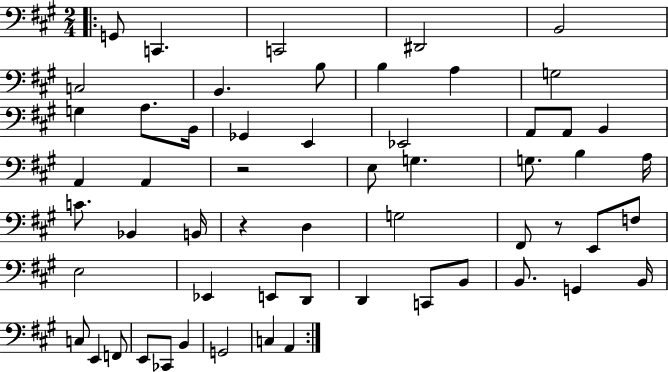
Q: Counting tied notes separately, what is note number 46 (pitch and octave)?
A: C3